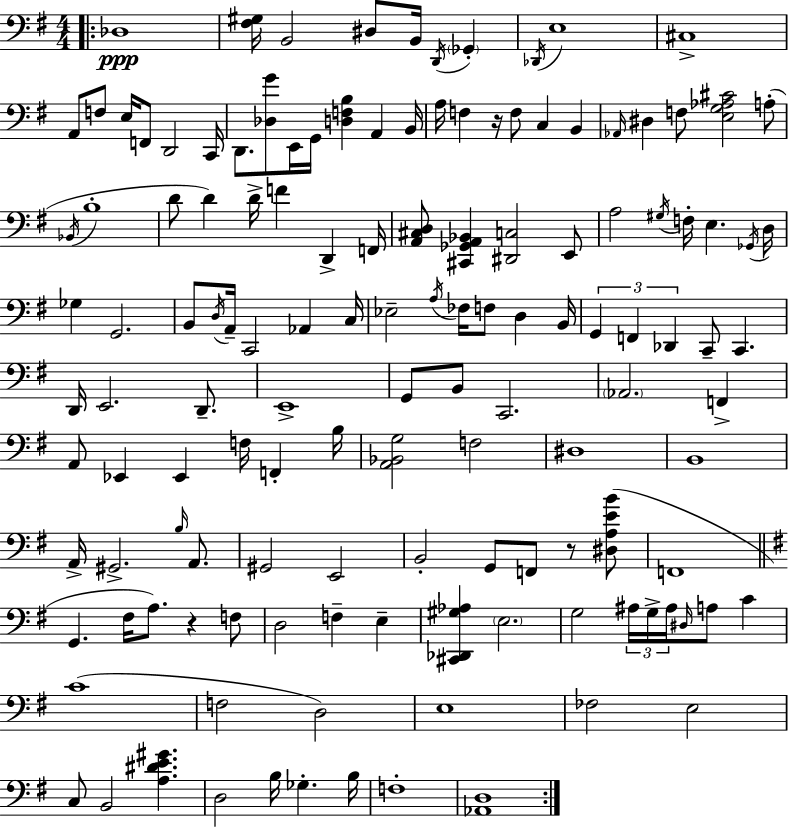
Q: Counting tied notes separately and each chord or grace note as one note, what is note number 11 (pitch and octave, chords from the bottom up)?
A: A2